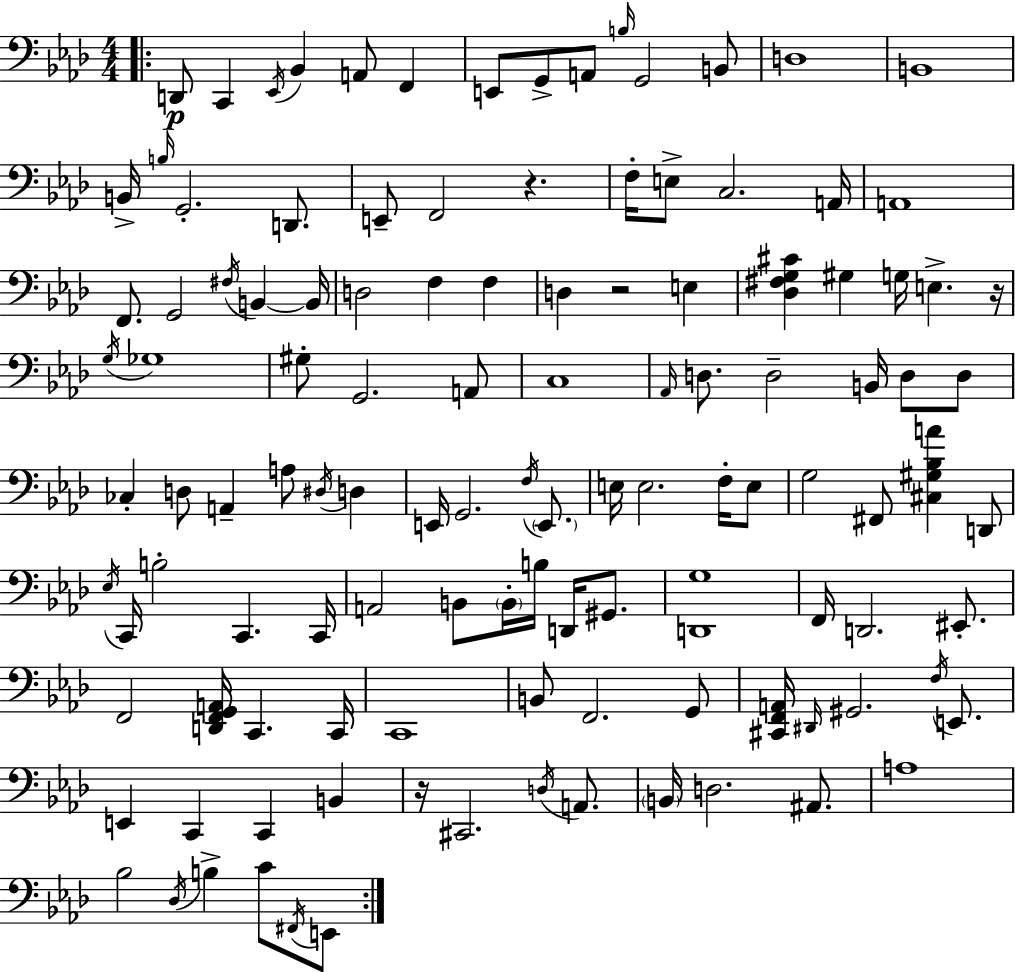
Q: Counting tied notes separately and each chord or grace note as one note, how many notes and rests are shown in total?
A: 118